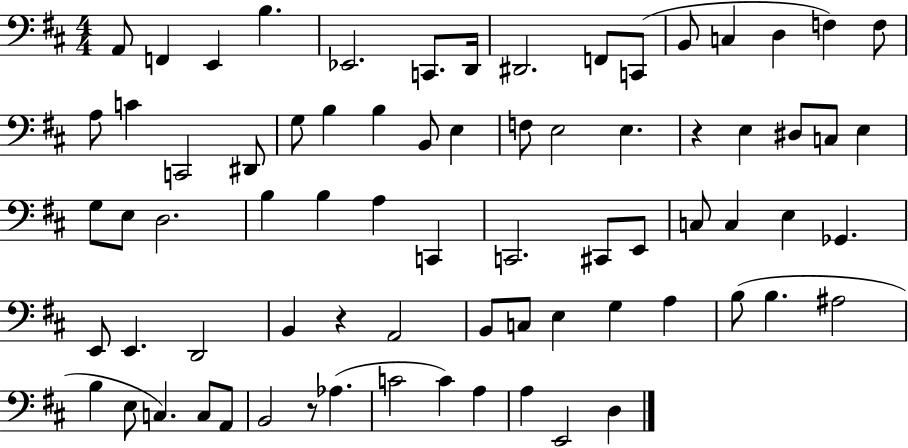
A2/e F2/q E2/q B3/q. Eb2/h. C2/e. D2/s D#2/h. F2/e C2/e B2/e C3/q D3/q F3/q F3/e A3/e C4/q C2/h D#2/e G3/e B3/q B3/q B2/e E3/q F3/e E3/h E3/q. R/q E3/q D#3/e C3/e E3/q G3/e E3/e D3/h. B3/q B3/q A3/q C2/q C2/h. C#2/e E2/e C3/e C3/q E3/q Gb2/q. E2/e E2/q. D2/h B2/q R/q A2/h B2/e C3/e E3/q G3/q A3/q B3/e B3/q. A#3/h B3/q E3/e C3/q. C3/e A2/e B2/h R/e Ab3/q. C4/h C4/q A3/q A3/q E2/h D3/q